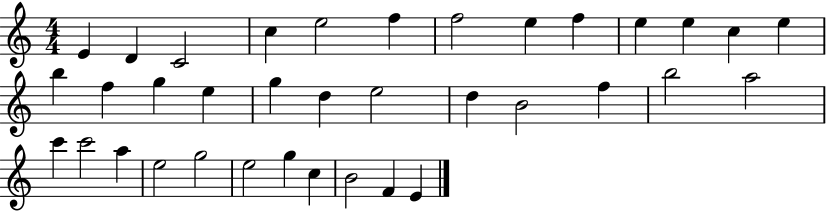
{
  \clef treble
  \numericTimeSignature
  \time 4/4
  \key c \major
  e'4 d'4 c'2 | c''4 e''2 f''4 | f''2 e''4 f''4 | e''4 e''4 c''4 e''4 | \break b''4 f''4 g''4 e''4 | g''4 d''4 e''2 | d''4 b'2 f''4 | b''2 a''2 | \break c'''4 c'''2 a''4 | e''2 g''2 | e''2 g''4 c''4 | b'2 f'4 e'4 | \break \bar "|."
}